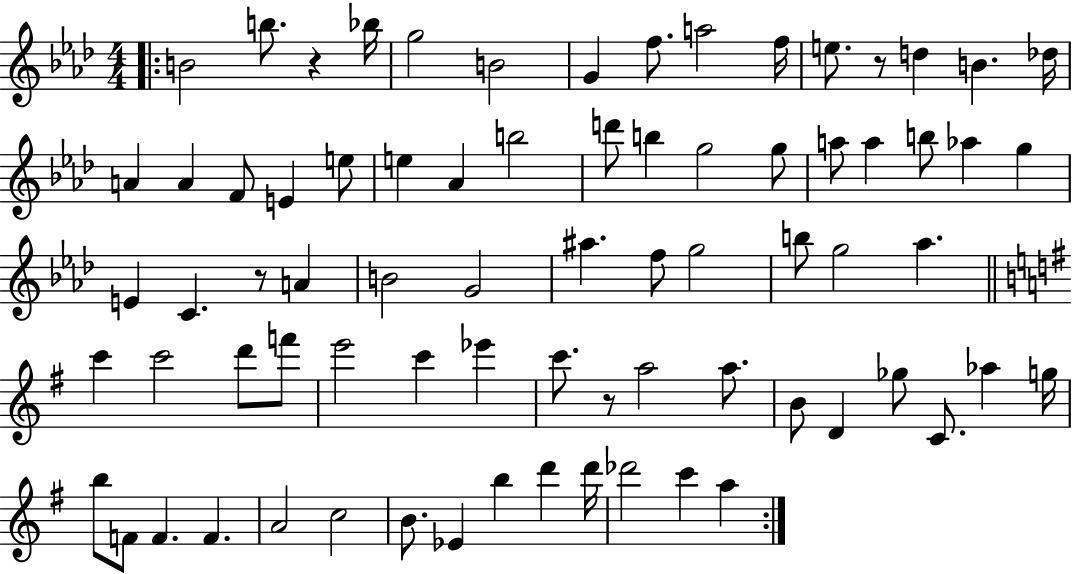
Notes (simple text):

B4/h B5/e. R/q Bb5/s G5/h B4/h G4/q F5/e. A5/h F5/s E5/e. R/e D5/q B4/q. Db5/s A4/q A4/q F4/e E4/q E5/e E5/q Ab4/q B5/h D6/e B5/q G5/h G5/e A5/e A5/q B5/e Ab5/q G5/q E4/q C4/q. R/e A4/q B4/h G4/h A#5/q. F5/e G5/h B5/e G5/h Ab5/q. C6/q C6/h D6/e F6/e E6/h C6/q Eb6/q C6/e. R/e A5/h A5/e. B4/e D4/q Gb5/e C4/e. Ab5/q G5/s B5/e F4/e F4/q. F4/q. A4/h C5/h B4/e. Eb4/q B5/q D6/q D6/s Db6/h C6/q A5/q